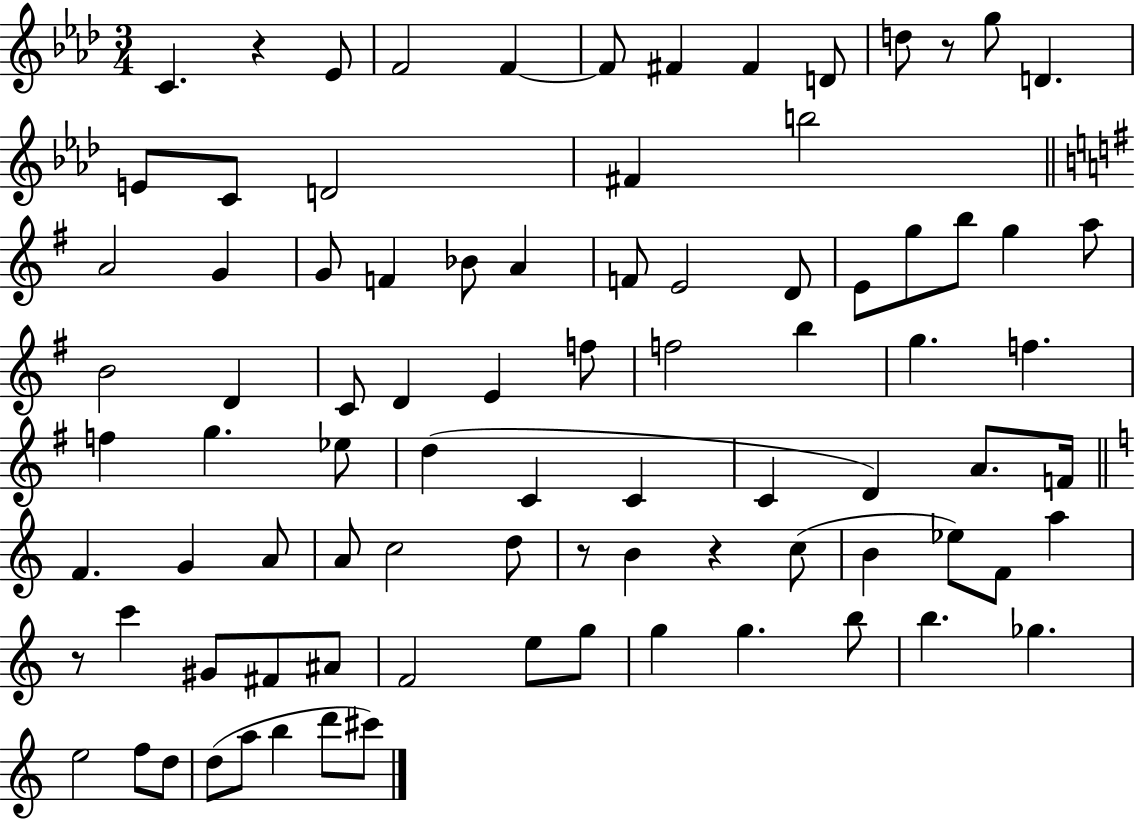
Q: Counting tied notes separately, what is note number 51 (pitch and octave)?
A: F4